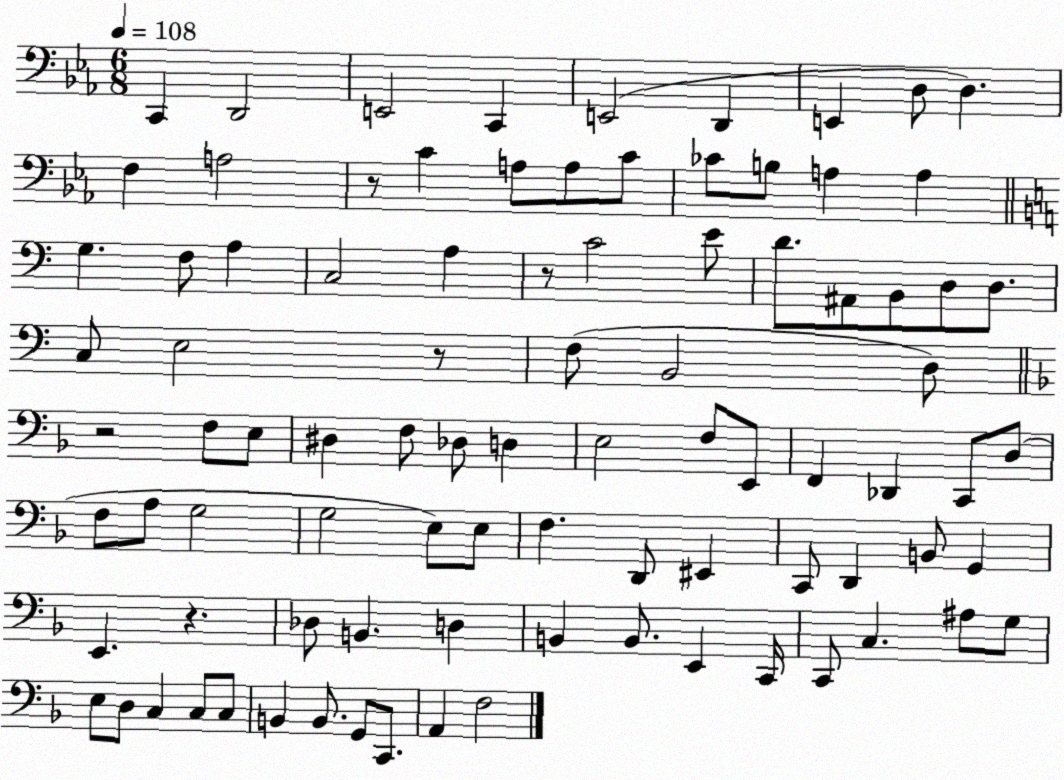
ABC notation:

X:1
T:
M:6/8
L:1/8
Q:1/4=108
K:Eb clef=bass
C,,2 D,,4 | =E,,4 C,,2 | (=E,,4 D,,2 | =E,,2 D, D,3) |
F,2 =A,4 | z C2 =A, =A, C | _C =B, =A,2 =A,2 ||
K:C clef=bass
G,3 F, A,2 | C,4 A,2 | z C4 E | D3/2 ^A,, B,, D, D,3/2 |
C, E,4 z | (F, B,,4 D,) ||
K:F clef=bass
z4 F, E, | ^D,2 F, _D, =D,2 | E,4 F, E,, | F,,2 _D,,2 C,, (=D, |
F, A, G,4 | G,4 E,) E, | F,3 D,, ^E,,2 | C,, D,,2 =B,, G,,2 |
E,,3 z3 | _D, =B,,3 =D,2 | =B,,2 =B,,3/2 E,,2 C,,/2 | C,, C,3 ^A, G, |
E, D, C,2 C, C, | =B,,2 =B,,3/2 G,, C,,3/2 | A,,2 F,4 |]